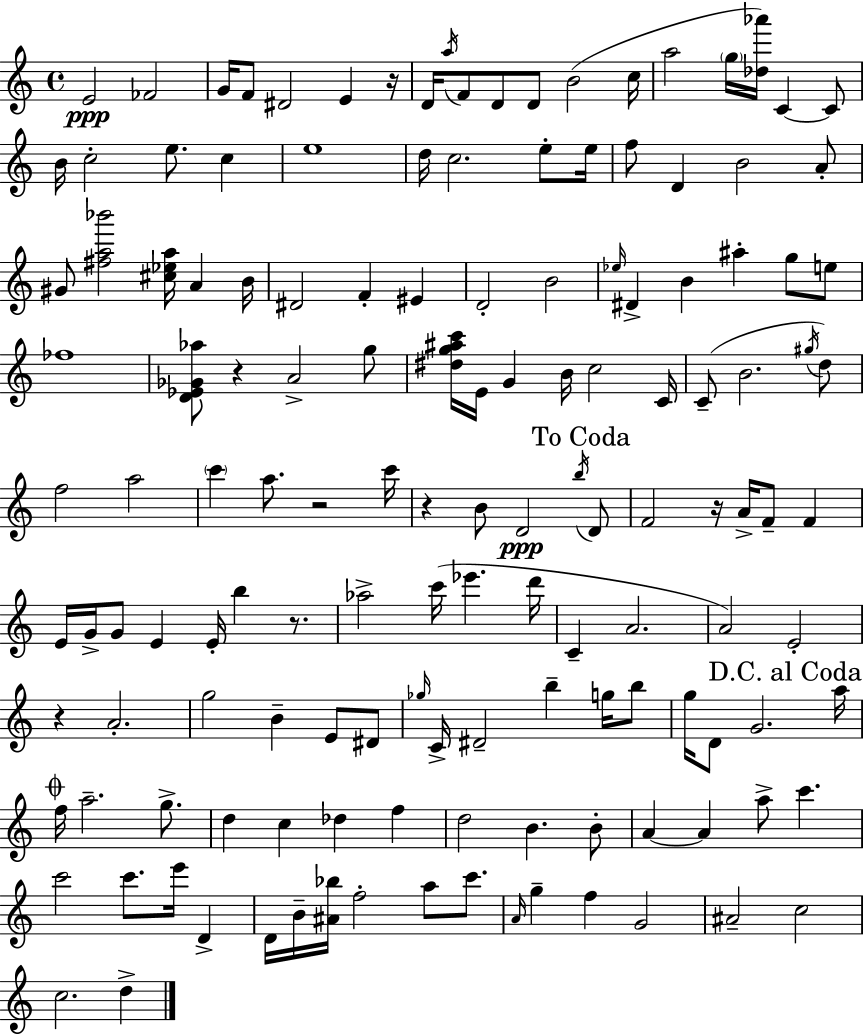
{
  \clef treble
  \time 4/4
  \defaultTimeSignature
  \key a \minor
  e'2\ppp fes'2 | g'16 f'8 dis'2 e'4 r16 | d'16 \acciaccatura { a''16 } f'8 d'8 d'8 b'2( c''16 | a''2 \parenthesize g''16 <des'' aes'''>16) c'4~ c'8 | \break b'16 c''2-. e''8. c''4 | e''1 | d''16 c''2. e''8-. e''16 | f''8 d'4 b'2 a'8-. | \break gis'8 <fis'' a'' bes'''>2 <cis'' ees'' a''>16 a'4 b'16 | dis'2 f'4-. eis'4 | d'2-. b'2 | \grace { ees''16 } dis'4-> b'4 ais''4-. g''8 e''8 | \break fes''1 | <d' ees' ges' aes''>8 r4 a'2-> g''8 | <dis'' g'' ais'' c'''>16 e'16 g'4 b'16 c''2 c'16 | c'8--( b'2. \acciaccatura { gis''16 }) d''8 | \break f''2 a''2 | \parenthesize c'''4 a''8. r2 c'''16 | r4 b'8 d'2\ppp \acciaccatura { b''16 } d'8 | \once \override Score.RehearsalMark.break-visibility = #begin-of-line-invisible \once \override Score.RehearsalMark.self-alignment-X = #RIGHT \mark "To Coda" f'2 r16 a'16-> f'8-- f'4 | \break e'16 g'16-> g'8 e'4 e'16-. b''4 r8. | aes''2-> c'''16( ees'''4. d'''16 | c'4-- a'2. | a'2) e'2-. | \break r4 a'2.-. | g''2 b'4-- e'8 dis'8 | \grace { ges''16 } c'16-> dis'2-- b''4-- g''16 b''8 | g''16 d'8 g'2. a''16 | \break \once \override Score.RehearsalMark.break-visibility = #begin-of-line-invisible \once \override Score.RehearsalMark.self-alignment-X = #RIGHT \mark "D.C. al Coda" <>^\markup { \musicglyph "scripts.coda" } f''16 a''2.-- g''8.-> | d''4 c''4 des''4 f''4 | d''2 b'4. b'8-. | a'4~ a'4 a''8-> c'''4. | \break c'''2 c'''8. e'''16 d'4-> | d'16 b'16-- <ais' bes''>16 f''2-. a''8 c'''8. | \grace { a'16 } g''4-- f''4 g'2 | ais'2-- c''2 | \break c''2. d''4-> | \bar "|."
}